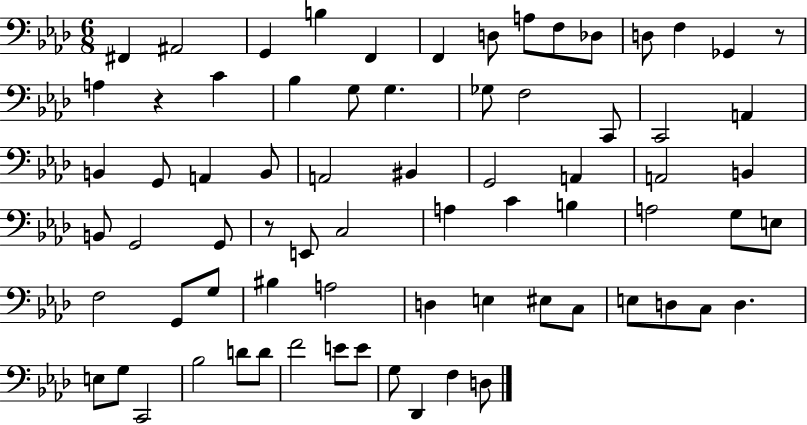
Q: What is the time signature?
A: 6/8